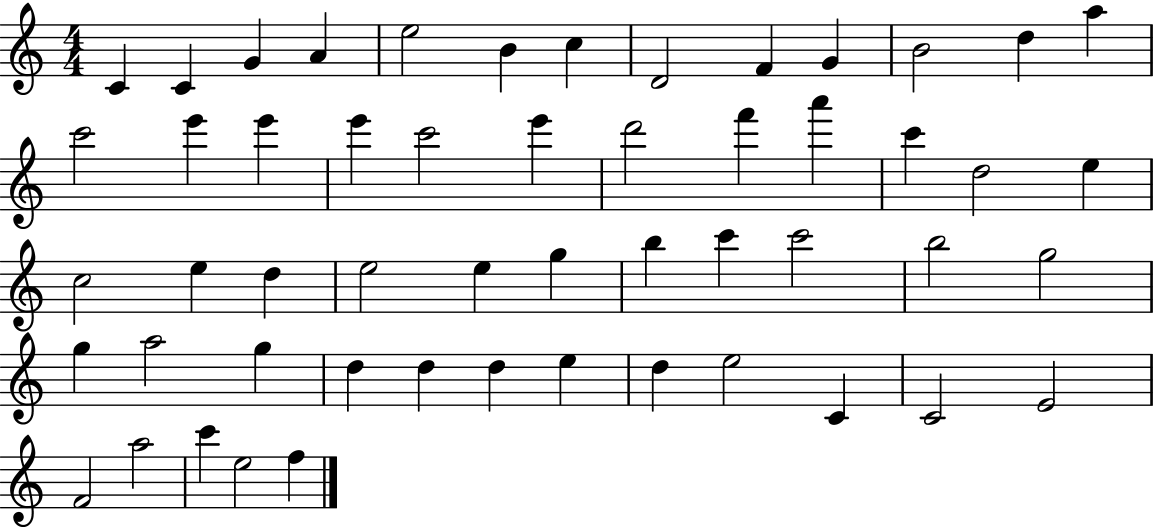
X:1
T:
M:4/4
L:1/8
K:C
C2 C2 G2 A2 | e4 B2 c2 | D4 F2 G2 | B4 d2 a2 |
c'4 e'2 e'2 | e'2 c'4 e'2 | d'4 f'2 a'2 | c'2 d4 e2 |
c4 e2 d2 | e4 e2 g2 | b2 c'2 c'4 | b4 g4 |
g2 a4 g2 | d2 d2 d2 e2 | d2 e4 C2 | C4 E4 |
F4 a4 | c'2 e4 f2 |]